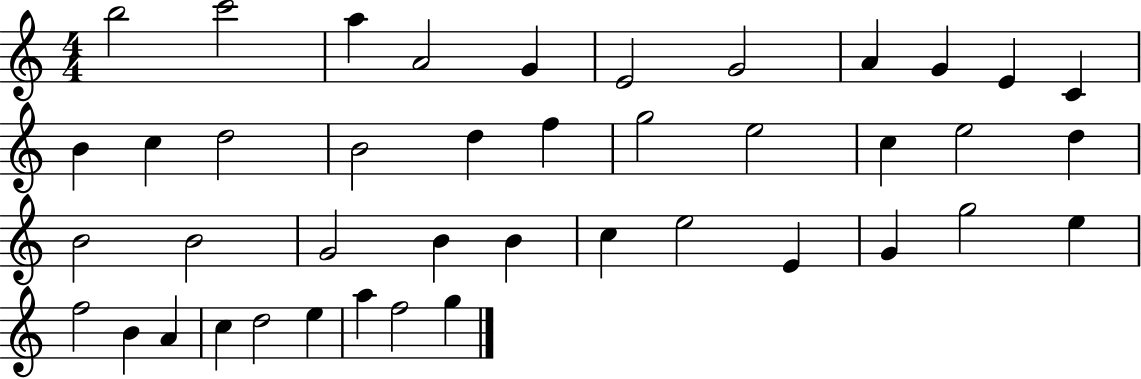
{
  \clef treble
  \numericTimeSignature
  \time 4/4
  \key c \major
  b''2 c'''2 | a''4 a'2 g'4 | e'2 g'2 | a'4 g'4 e'4 c'4 | \break b'4 c''4 d''2 | b'2 d''4 f''4 | g''2 e''2 | c''4 e''2 d''4 | \break b'2 b'2 | g'2 b'4 b'4 | c''4 e''2 e'4 | g'4 g''2 e''4 | \break f''2 b'4 a'4 | c''4 d''2 e''4 | a''4 f''2 g''4 | \bar "|."
}